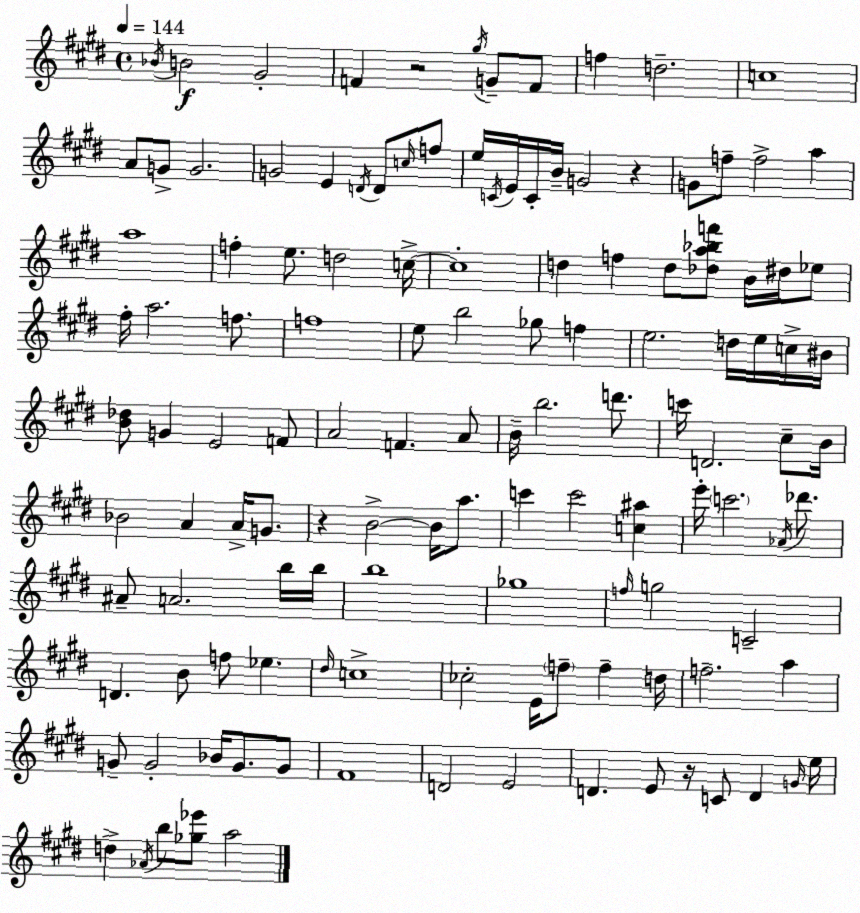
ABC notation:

X:1
T:
M:C
L:1/8
Q:1/4=144
K:E
{/_B/2} !f!=B4 .G4 | =F2 z4 {/g/2} !tenuto!=G =F | =f2 !tenuto!=d6 | =c8 |
A !accent!=G =G6 | =G4 E2 {/=D/2} =D {=c/2} =f | e/2 {/=C/2} E/2 .=C/2 !tenuto!B/2 =G4 z2 | =G !tenuto!=f !accent!=f4 a2 |
a8 | .=f2 e3/2 =d4 !accent!=c/2- | .=c8 | =d2 =f2 =d [_da_b=f'] =B/2 ^d/2 _e |
.f/2 a6 =f3/2 | =f8 | e b4 _g =f2 | e6 =d/2 e/2 !accent!=c/2 ^B/2 |
[B_d] =G2 E4 =F | A4 =F3 A | !tenuto!B/2 b6 =d'3/2 | =c'/2 =D6 !tenuto!^c B/2 |
_B4 A2 !accent!A/2 =G3/2 | z2 !accent!B4- B/2 a3/2 | =c'2 =c'4 [=c^a]2 | .e'/2 =c'6 {/_A/2} _d'3/2 |
!tenuto!^A =A6 b/2 b/2 | b8 | _g8 | {=f/2} =g4 !tenuto!=C4 |
=D3 B =f _e3 | {d/2} !accent!=c8 | ._c4 E/2 !tenuto!=f !tenuto!=f2 =d/2 | !tenuto!=f6 a2 |
!tenuto!=G .=G4 _B/2 =G3/2 =G | F8 | =D4 E4 | =D3 E z/2 =C =D2 {=G/2} e/2 |
!accent!=d2 {/_A/2} b [_g_e'] =a4 |]